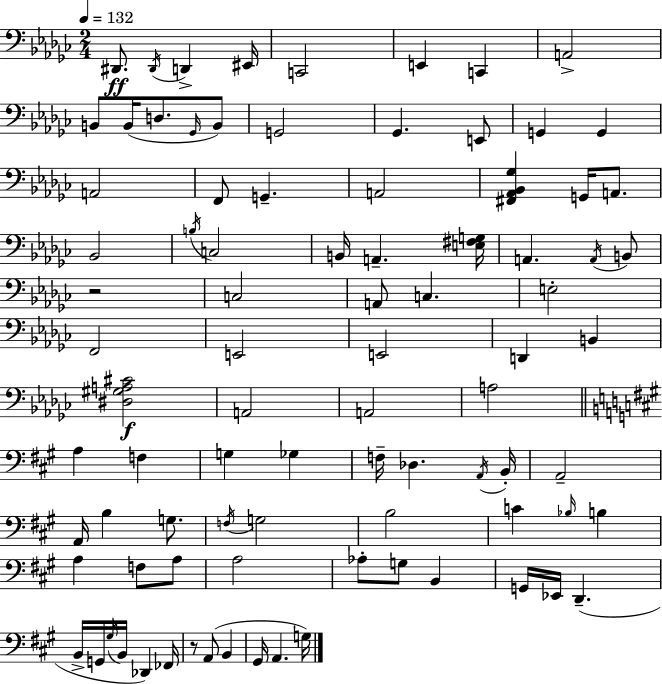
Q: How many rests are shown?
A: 2